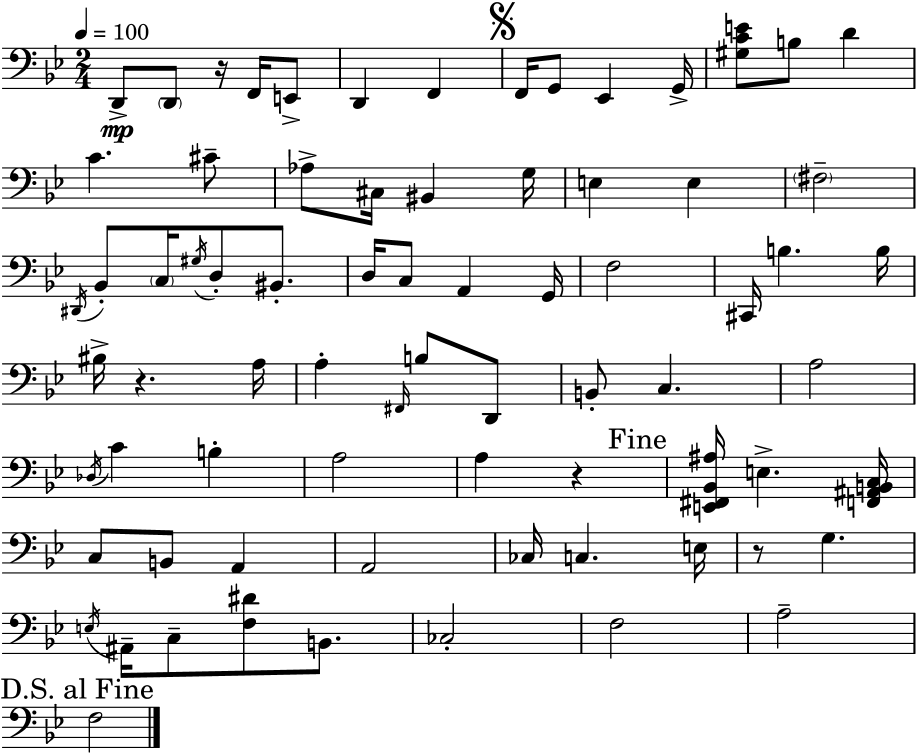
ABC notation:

X:1
T:
M:2/4
L:1/8
Q:1/4=100
K:Gm clef=bass
!mp!!accent!D,, D,, z/2 F,,/2 !accent!=E,, | D,,2 F,,2 !segno!| F,,/2 G,, E,,2 !accent!G,,/2 | [^G,C=E] =B, D2 |
C3 !tenuto!^C | !accent!_A, ^C,/2 ^B,,2 G,/2 | =E,2 =E,2 | !tenuto!^F,4 |
{/^D,,/2} .B,, C,/2 {/^G,/2} .=D, .^B,,3/2 | D,/2 C, A,,2 G,,/2 | F,4 | ^C,,/2 =B,3 =B,/2 |
!accent!^B,/2 z3 A,/2 | .A,2 {^F,,/2} =B, D,, | .=B,, C,3 | A,4 |
{/_D,/2} C2 .=B,2 | A,4 | A,2 z2 "^Fine"| [=E,,^F,,B,,^A,]/2 !accent!=E,3 [=F,,^A,,=B,,C,]/2 |
C, =B,, A,,2 | A,,4 | _C,/2 =C,3 =E,/2 | z G,3 |
{/=E,/2} !tenuto!^A,,/2 !tenuto!C, [F,^D] =B,,3/2 | ._C,4 | F,4 | !tenuto!A,4 |
F,4 "^D.S. al Fine"|]